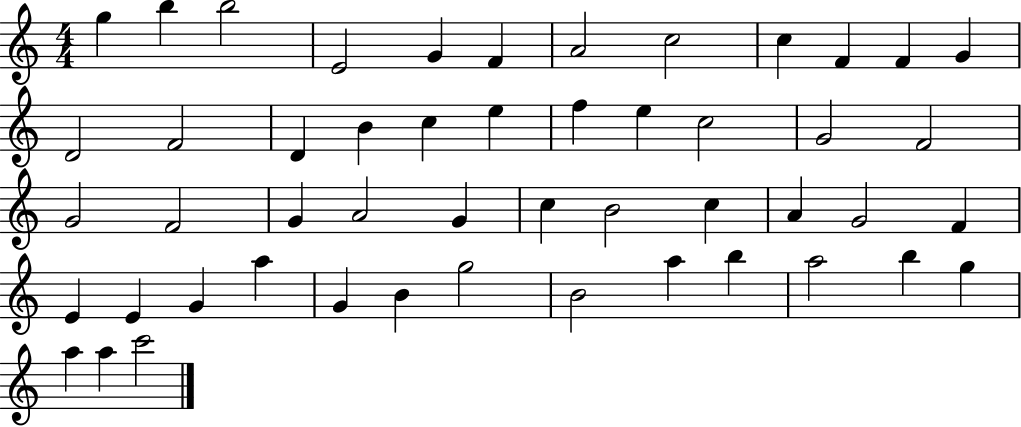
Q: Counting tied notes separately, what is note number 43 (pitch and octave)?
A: A5